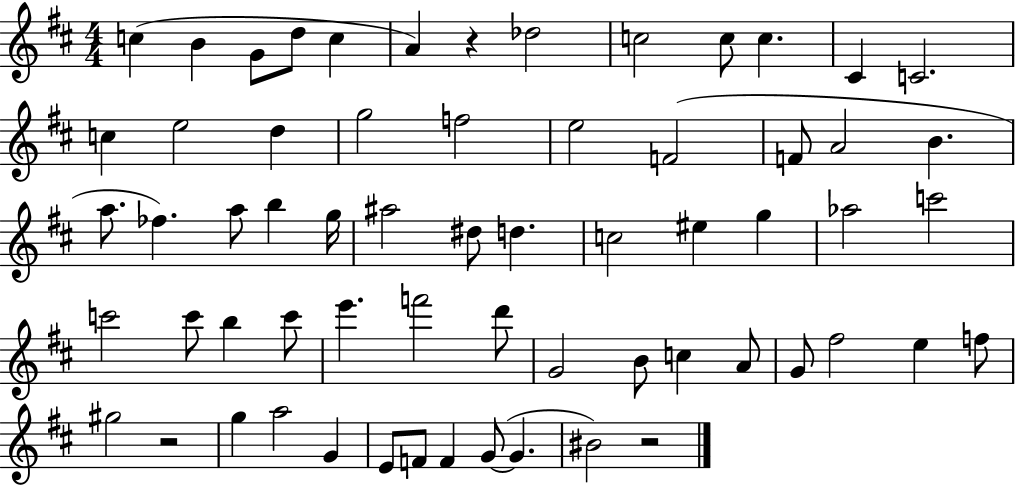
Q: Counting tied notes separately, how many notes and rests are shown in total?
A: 63